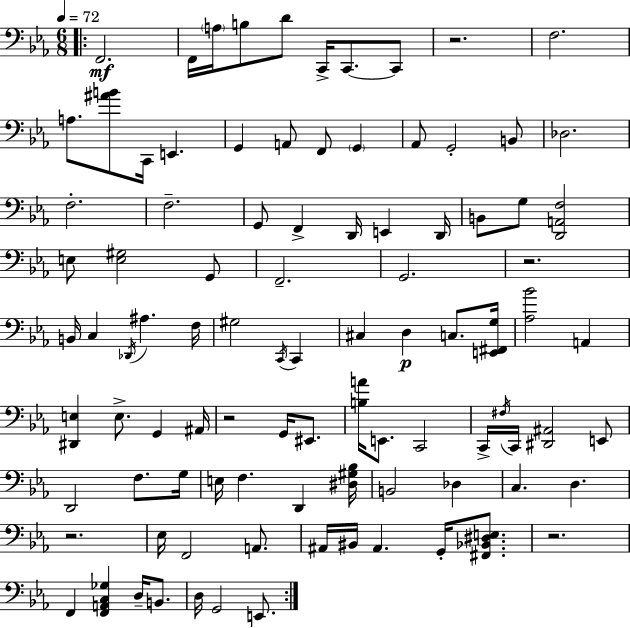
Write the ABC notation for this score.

X:1
T:
M:6/8
L:1/8
Q:1/4=72
K:Eb clef=bass
|: !mf!F,,6 | F,,/2 =A,/2 =B, D !accent!C,,/2 C,,3/2- C,, | z6 | F,6 |
=A,3/2 [^A=B] C,,/2 =E,,3 | G,,2 =A,, F,, G,,2 | A,, .G,,4 =B,, | _D,6 |
.F,6 | !tenuto!F,6 | G,, !accent!F,,2 D,,/2 =E,,2 D,,/2 | =B,, G, [D,,=A,,F,]4 |
=E, [=E,^G,]4 =G,, | !tenuto!F,,6 | G,,6 | z6 |
=B,,/2 C,2 {/_D,,/2} ^A,3 F,/2 | ^G,4 {/C,,/2} C,,2 | ^C,2 !p!D,2 =C,3/2 [=E,,^F,,G,]/2 | [A,B]4 =A,,2 |
[^D,,=E,]2 !accent!=E,3/2 G,,2 ^A,,/2 | z4 G,,/2 ^E,,3/2 | [=B,=A]/2 =E,,3/2 C,,4 | !accent!C,,/2 {/^F,/2} C,,/2 [^D,,^A,,]4 =E,, |
D,,4 F,3/2 G,/2 | =E,/2 F,3 D,,2 [^D,^G,B,]/2 | =B,,4 _D,2 | C,3 D,3 |
z6 | E,/2 F,,4 =A,,3/2 | ^A,,/2 ^B,,/2 ^A,,3 .G,,/2 [^F,,_B,,^D,=E,]3/2 | z6 |
F,,2 [F,,=A,,C,_G,]2 !tenuto!D,/2 =B,,3/2 | D,/2 G,,4 =E,,3/2 :|